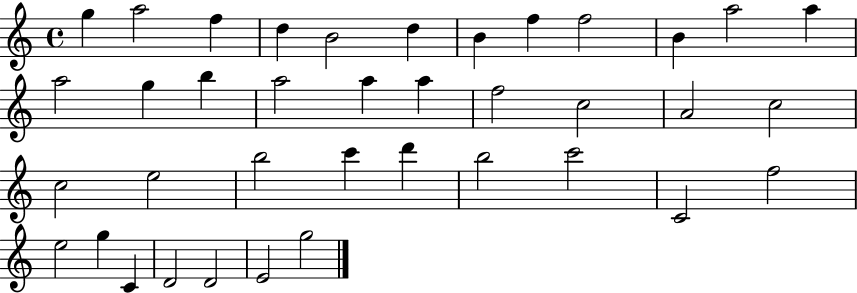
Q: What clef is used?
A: treble